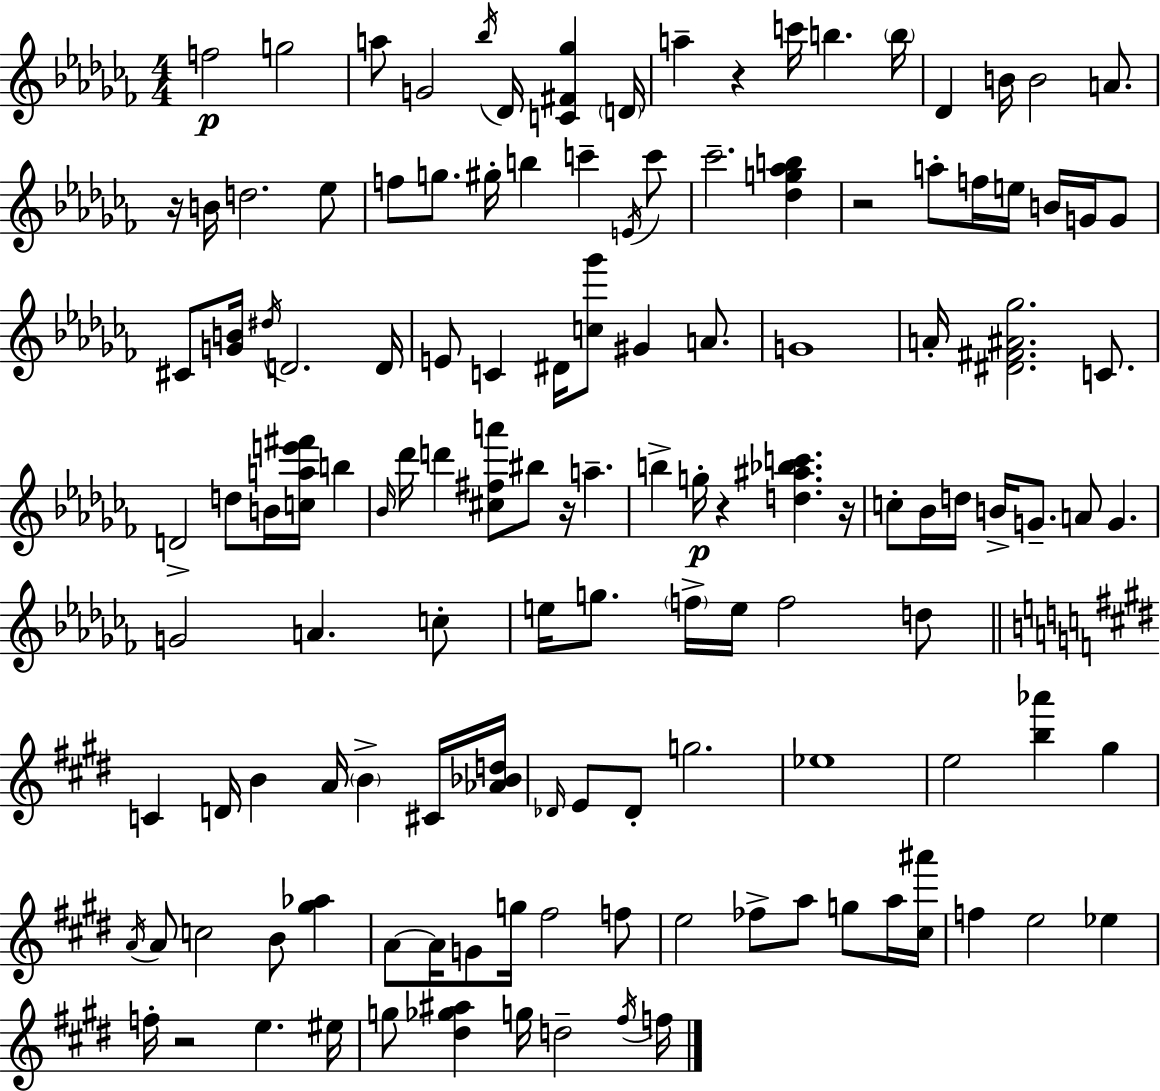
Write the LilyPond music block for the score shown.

{
  \clef treble
  \numericTimeSignature
  \time 4/4
  \key aes \minor
  f''2\p g''2 | a''8 g'2 \acciaccatura { bes''16 } des'16 <c' fis' ges''>4 \parenthesize d'16 | a''4-- r4 c'''16 b''4. \parenthesize b''16 | des'4 b'16 b'2 a'8. | \break r16 b'16 d''2. ees''8 | f''8 g''8. gis''16-. b''4 c'''4-- \acciaccatura { e'16 } c'''8 | ces'''2.-- <des'' g'' aes'' b''>4 | r2 a''8-. f''16 e''16 b'16 g'16 g'8 | \break cis'8 <g' b'>16 \acciaccatura { dis''16 } d'2. d'16 | e'8 c'4 dis'16 <c'' ges'''>8 gis'4 a'8. | g'1 | a'16-. <dis' fis' ais' ges''>2. c'8. | \break d'2-> d''8 b'16 <c'' a'' e''' fis'''>16 b''4 | \grace { bes'16 } des'''16 d'''4 <cis'' fis'' a'''>8 bis''8 r16 a''4.-- | b''4-> g''16-.\p r4 <d'' ais'' bes'' c'''>4. r16 | c''8-. bes'16 d''16 b'16-> g'8.-- a'8 g'4. | \break g'2 a'4. c''8-. | e''16 g''8. \parenthesize f''16-> e''16 f''2 d''8 | \bar "||" \break \key e \major c'4 d'16 b'4 a'16 \parenthesize b'4-> cis'16 <aes' bes' d''>16 | \grace { des'16 } e'8 des'8-. g''2. | ees''1 | e''2 <b'' aes'''>4 gis''4 | \break \acciaccatura { a'16 } a'8 c''2 b'8 <gis'' aes''>4 | a'8~ a'16 g'8 g''16 fis''2 f''8 | e''2 fes''8-> a''8 g''8 a''16 <cis'' ais'''>16 | f''4 e''2 ees''4 | \break f''16-. r2 e''4. eis''16 | g''8 <dis'' ges'' ais''>4 g''16 d''2-- \acciaccatura { fis''16 } f''16 | \bar "|."
}